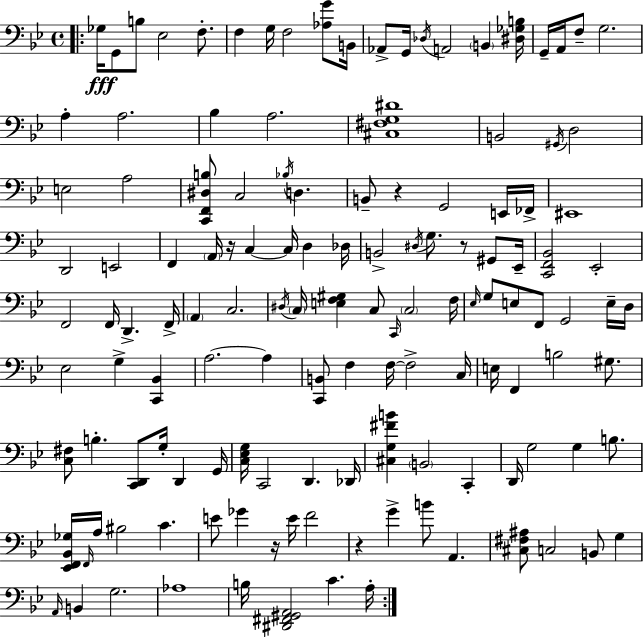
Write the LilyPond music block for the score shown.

{
  \clef bass
  \time 4/4
  \defaultTimeSignature
  \key g \minor
  \repeat volta 2 { \bar ".|:" ges16\fff g,8 b8 ees2 f8.-. | f4 g16 f2 <aes g'>8 b,16 | aes,8-> g,16 \acciaccatura { des16 } a,2 \parenthesize b,4 <dis ges b>16 | g,16-- a,16 f8-- g2. | \break a4-. a2. | bes4 a2. | <cis fis g dis'>1 | b,2 \acciaccatura { gis,16 } d2 | \break e2 a2 | <c, f, dis b>8 c2 \acciaccatura { bes16 } d4. | b,8-- r4 g,2 e,16 fes,16-> | eis,1 | \break d,2 e,2 | f,4 \parenthesize a,16 r16 c4~ c16 d4 des16 | b,2-> \acciaccatura { dis16 } g8. r8 gis,8 ees,16-- | <c, f, bes,>2 ees,2-. | \break f,2 f,16 d,4.-> f,16-> | \parenthesize a,4 c2. | \acciaccatura { dis16 } \parenthesize c16 <e f gis>4 c8 \grace { c,16 } \parenthesize c2 f16 | \grace { ees16 } g8 e8 f,8 g,2 e16-- d16 | \break ees2 g4-> <c, bes,>4 | a2.~ a4 | <c, b,>8 f4 f16~ f2-> c16 | e16 f,4 b2 gis8. | \break <c fis>8 b4.-. <c, d,>8 g16-. d,4 g,16 | <c ees g>16 c,2 d,4. des,16 | <cis g fis' b'>4 \parenthesize b,2 c,4-. | d,16 g2 g4 b8. | \break <ees, f, bes, ges>16 \grace { f,16 } a16 bis2 c'4. | e'8 ges'4 r16 e'16 f'2 | r4 g'4-> b'8 a,4. | <cis fis ais>8 c2 b,8 g4 | \break \grace { a,16 } b,4 g2. | aes1 | b16 <dis, fis, gis, a,>2 c'4. a16-. | }
}